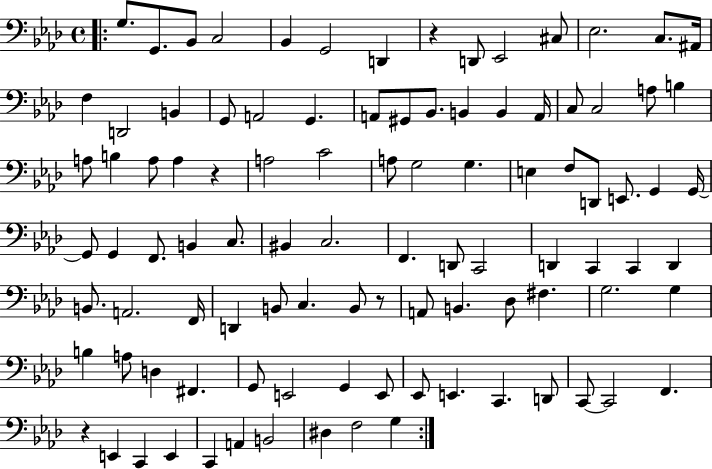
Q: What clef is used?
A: bass